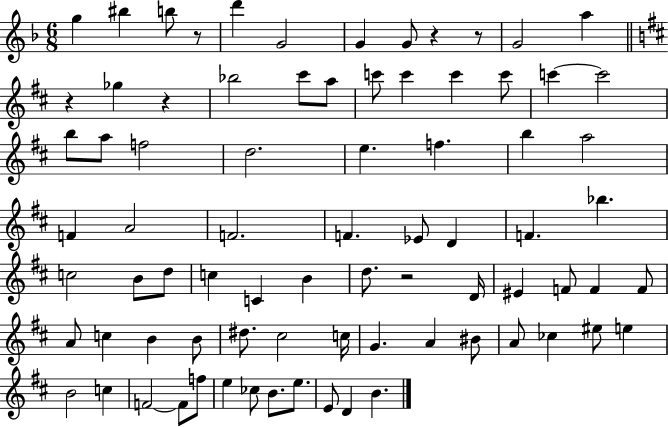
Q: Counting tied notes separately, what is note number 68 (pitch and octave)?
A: Cb5